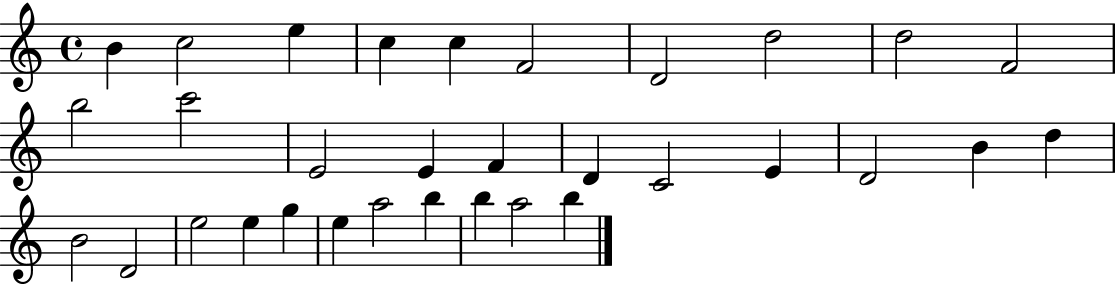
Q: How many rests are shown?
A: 0